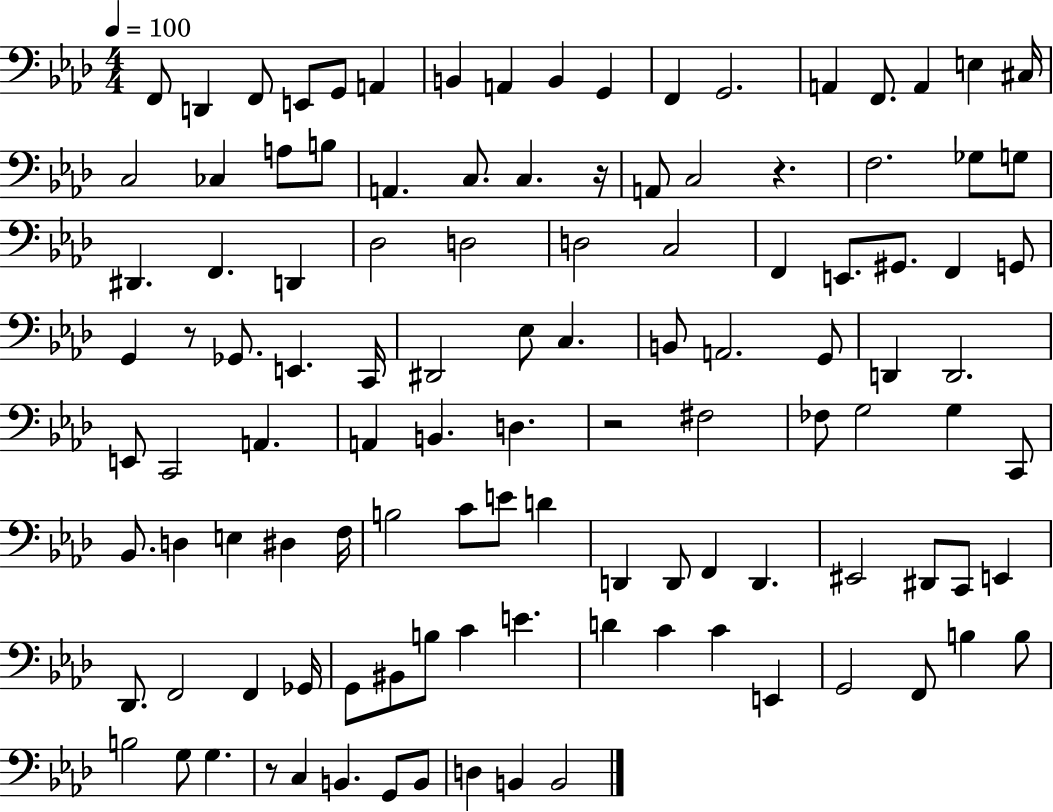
{
  \clef bass
  \numericTimeSignature
  \time 4/4
  \key aes \major
  \tempo 4 = 100
  f,8 d,4 f,8 e,8 g,8 a,4 | b,4 a,4 b,4 g,4 | f,4 g,2. | a,4 f,8. a,4 e4 cis16 | \break c2 ces4 a8 b8 | a,4. c8. c4. r16 | a,8 c2 r4. | f2. ges8 g8 | \break dis,4. f,4. d,4 | des2 d2 | d2 c2 | f,4 e,8. gis,8. f,4 g,8 | \break g,4 r8 ges,8. e,4. c,16 | dis,2 ees8 c4. | b,8 a,2. g,8 | d,4 d,2. | \break e,8 c,2 a,4. | a,4 b,4. d4. | r2 fis2 | fes8 g2 g4 c,8 | \break bes,8. d4 e4 dis4 f16 | b2 c'8 e'8 d'4 | d,4 d,8 f,4 d,4. | eis,2 dis,8 c,8 e,4 | \break des,8. f,2 f,4 ges,16 | g,8 bis,8 b8 c'4 e'4. | d'4 c'4 c'4 e,4 | g,2 f,8 b4 b8 | \break b2 g8 g4. | r8 c4 b,4. g,8 b,8 | d4 b,4 b,2 | \bar "|."
}